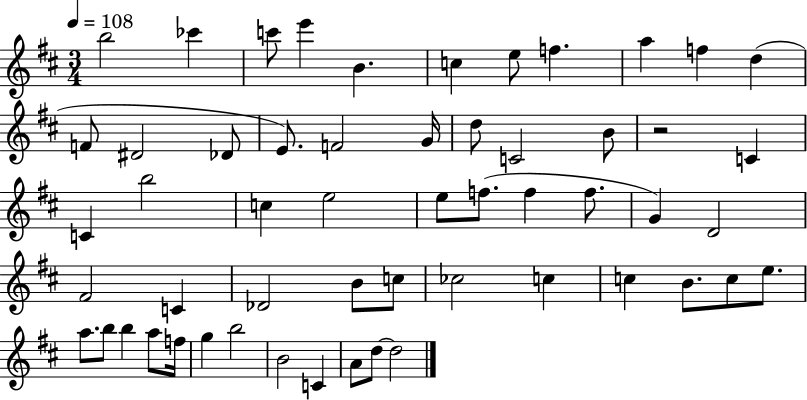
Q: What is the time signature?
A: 3/4